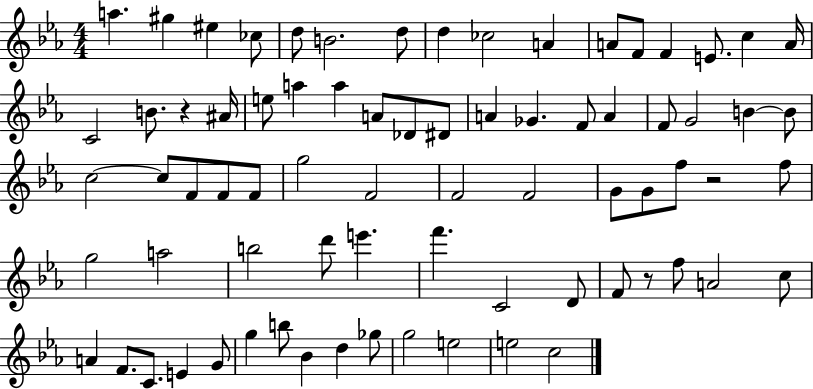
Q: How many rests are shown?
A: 3